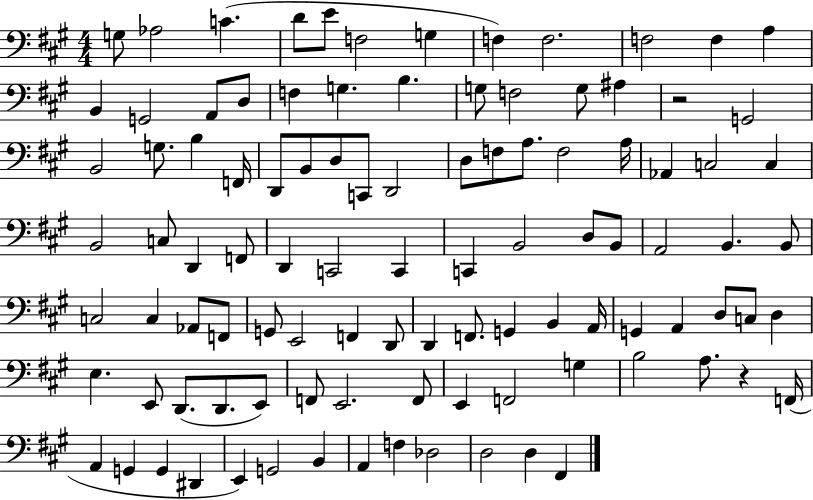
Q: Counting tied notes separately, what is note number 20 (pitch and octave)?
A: G3